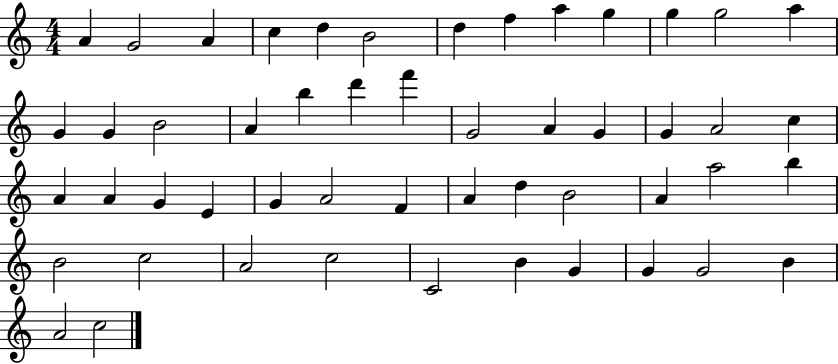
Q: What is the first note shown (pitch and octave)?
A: A4